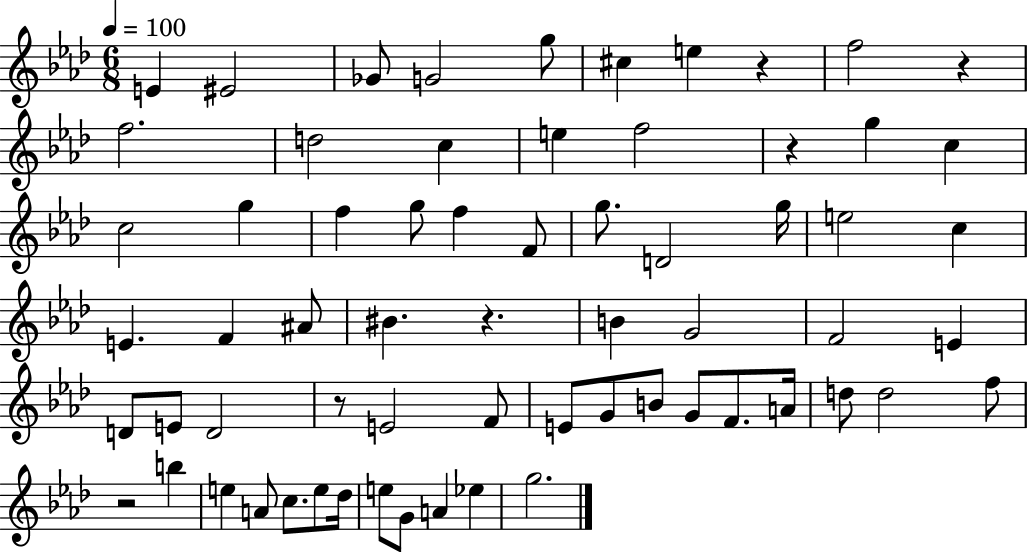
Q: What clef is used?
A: treble